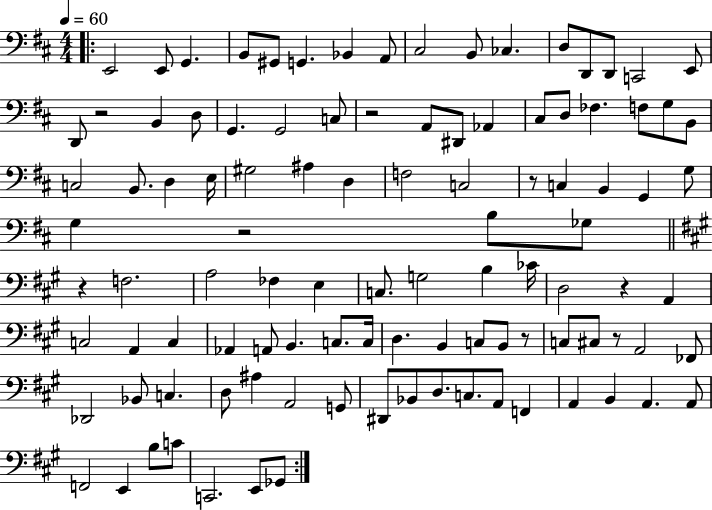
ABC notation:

X:1
T:
M:4/4
L:1/8
Q:1/4=60
K:D clef=bass
|: E,,4 E,, G,,3 | B,, ^G,, =G,,3 _B,,2 A,, | C,4 B,, _C,3 | D, D,, D,, =C,,4 E,, |
D,, z4 B,,2 D, | G,,3 G,,4 =C, | z4 A,, ^D,, _A,,2 | C, D, _F,3 =F, G, B,, |
=C,4 B,,3/2 D,2 E,/2 | ^G,4 ^A,2 D,2 | =F,4 =C,4 | z =C,2 B,,2 G,,2 G, |
G,2 z4 B, _G, ||
K:A clef=bass
z2 =F,6 | A,4 _F,2 E,2 | =C,3/2 =G,4 B,2 _C/2 | D,4 z2 A,,2 |
=C,4 A,,2 =C,2 | _A,,2 =A,, B,,3 =C,3/2 =C,/2 | D,3 B,,2 =C, B,, z | =C, ^C, z A,,4 _F,, |
_D,,4 _B,, =C,3 | D, ^A,2 =A,,4 =G,, | ^D,, _B,, =D,3/2 =C,3/2 A,, =F,,2 | A,,2 B,,2 A,,3 A,, |
=F,,4 E,,2 B, =C | =C,,6 E,, _G,, :|